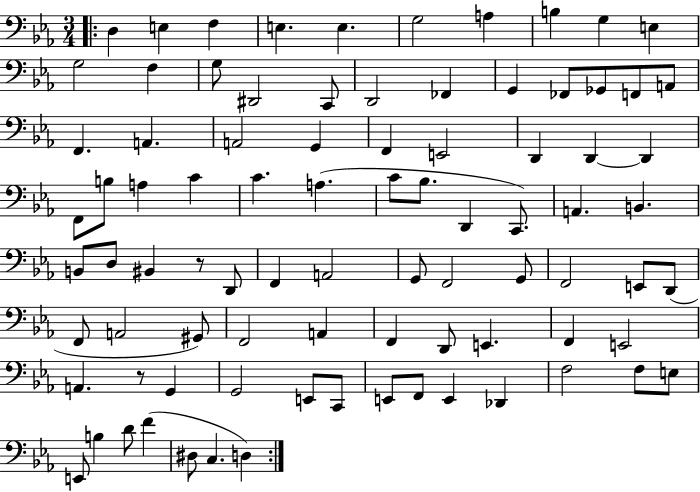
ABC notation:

X:1
T:
M:3/4
L:1/8
K:Eb clef=bass
|: D,2 =E,2 F,2 | =E,3 =E,3 | G,4 =A,2 | =B,2 G,2 =E,2 |
G,4 F,2 | G, ^D,,4 C,, | D,,4 _F,,2 | G,,2 _F,, _G,, =F,, =A,, |
F,,3 =A,,3 | =A,,4 G,,2 | F,,2 =E,,4 | D,,2 D,,2- D,,2 |
F,, =B, =A,2 C2 | C3 (=A,3 | C B,3/2 D,,2 C,,3/2) | =A,,3 =B,,3 |
=B,, D, ^B,,2 z D,, | F,,2 =A,,4 | G,, F,,4 G,, | F,,4 =E,, (D,, |
F,, =A,,4 ^G,,) | F,,4 =A,,2 | F,,2 D,, =E,,3 | F,,2 =E,,4 |
=A,,3 z G,,2 | G,,4 =E,, C,, | =E,, F,, =E,,2 _D,,2 | F,4 F, =E, |
=E,, =B,2 D (F2 | ^D, C,3 =D,2) :|